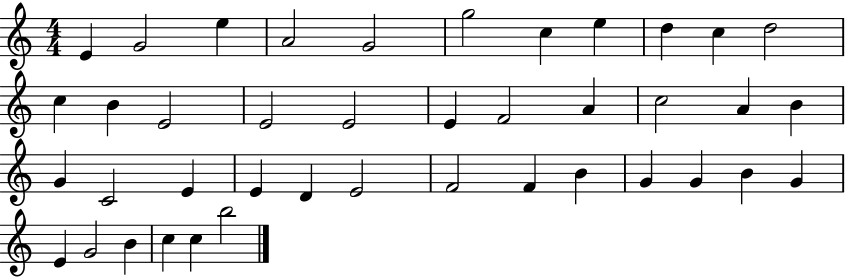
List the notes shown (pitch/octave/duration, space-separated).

E4/q G4/h E5/q A4/h G4/h G5/h C5/q E5/q D5/q C5/q D5/h C5/q B4/q E4/h E4/h E4/h E4/q F4/h A4/q C5/h A4/q B4/q G4/q C4/h E4/q E4/q D4/q E4/h F4/h F4/q B4/q G4/q G4/q B4/q G4/q E4/q G4/h B4/q C5/q C5/q B5/h